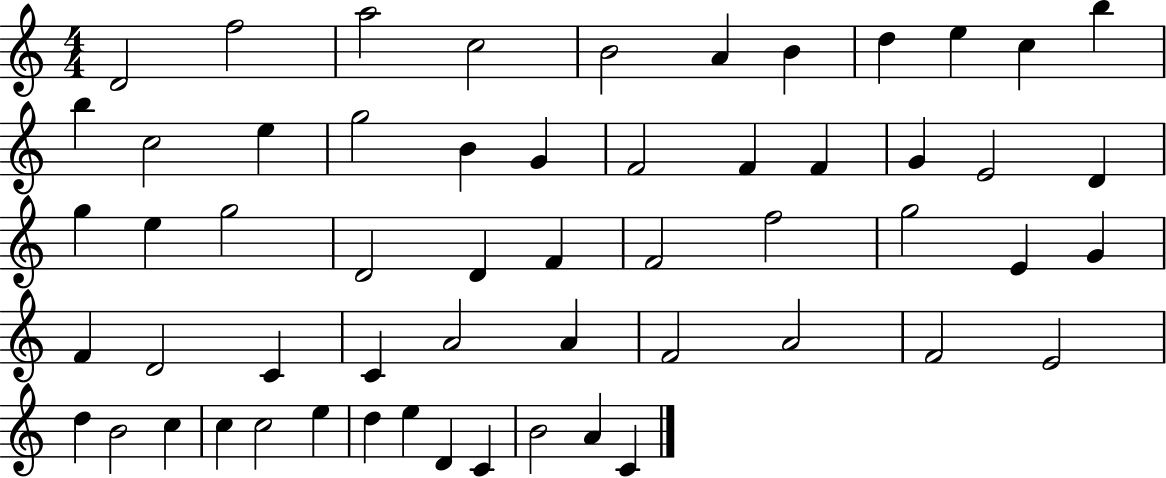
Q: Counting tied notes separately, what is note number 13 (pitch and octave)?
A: C5